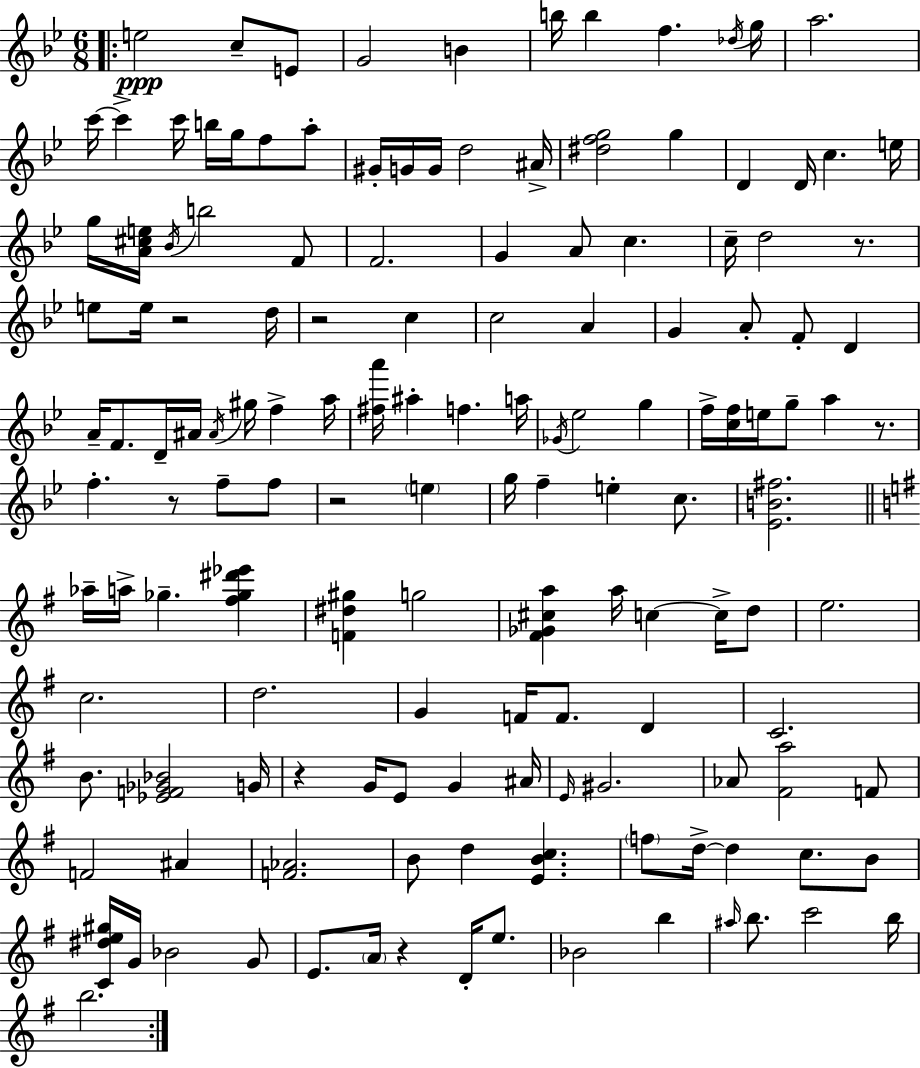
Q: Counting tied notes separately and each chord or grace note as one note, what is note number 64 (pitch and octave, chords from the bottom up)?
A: Eb5